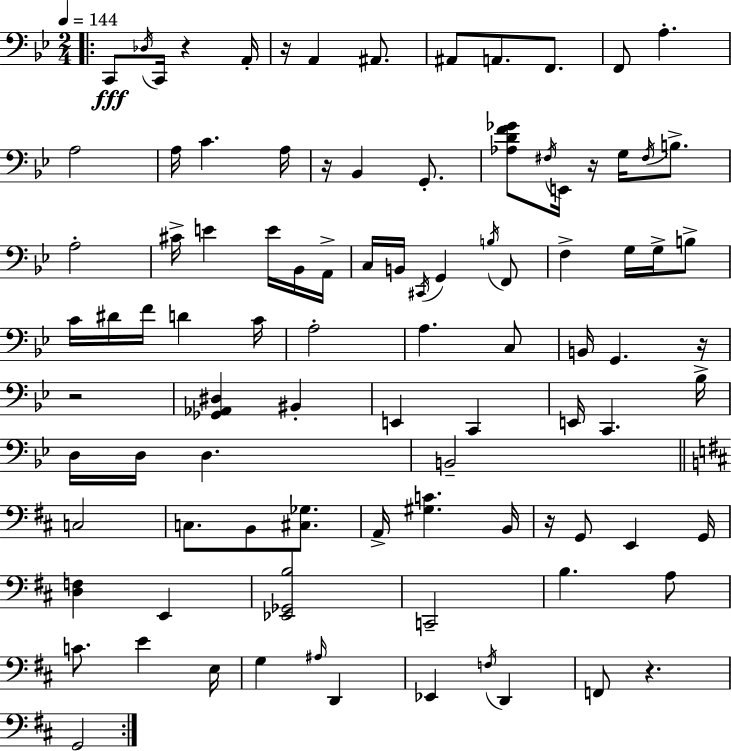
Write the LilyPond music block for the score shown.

{
  \clef bass
  \numericTimeSignature
  \time 2/4
  \key bes \major
  \tempo 4 = 144
  \repeat volta 2 { \bar ".|:" c,8\fff \acciaccatura { des16 } c,16 r4 a,16-. | r16 a,4 ais,8. | ais,8 a,8. f,8. | f,8 a4.-. | \break a2 | a16 c'4. a16 | r16 bes,4 g,8.-. | <aes d' f' ges'>8 \acciaccatura { fis16 } e,16 r16 g16 \acciaccatura { fis16 } b8.-> | \break a2-. | cis'16-> e'4 e'16 bes,16 a,16-> | c16 b,16 \acciaccatura { cis,16 } g,4 \acciaccatura { b16 } f,8 | f4-> g16 g16-> b8-> | \break c'16 dis'16 f'16 d'4 c'16 | a2-. | a4. c8 | b,16 g,4. r16 | \break r2 | <ges, aes, dis>4 bis,4-. | e,4 c,4 | e,16 c,4. bes16-> | \break d16 d16 d4. | b,2-- | \bar "||" \break \key d \major c2 | c8. b,8 <cis ges>8. | a,16-> <gis c'>4. b,16 | r16 g,8 e,4 g,16 | \break <d f>4 e,4 | <ees, ges, b>2 | c,2-- | b4. a8 | \break c'8. e'4 e16 | g4 \grace { ais16 } d,4 | ees,4 \acciaccatura { f16 } d,4 | f,8 r4. | \break g,2 | }
}